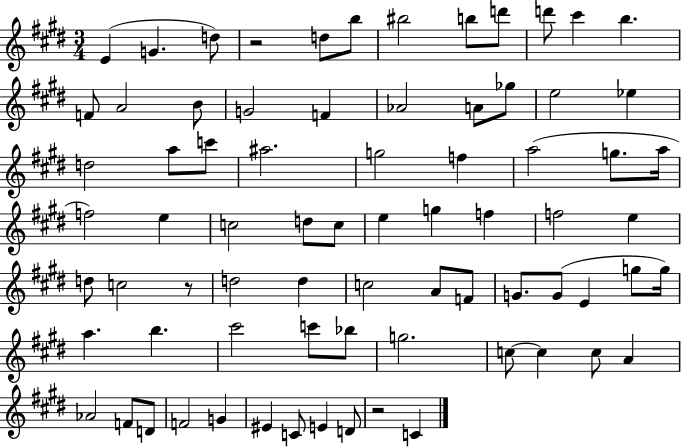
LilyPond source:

{
  \clef treble
  \numericTimeSignature
  \time 3/4
  \key e \major
  e'4( g'4. d''8) | r2 d''8 b''8 | bis''2 b''8 d'''8 | d'''8 cis'''4 b''4. | \break f'8 a'2 b'8 | g'2 f'4 | aes'2 a'8 ges''8 | e''2 ees''4 | \break d''2 a''8 c'''8 | ais''2. | g''2 f''4 | a''2( g''8. a''16 | \break f''2) e''4 | c''2 d''8 c''8 | e''4 g''4 f''4 | f''2 e''4 | \break d''8 c''2 r8 | d''2 d''4 | c''2 a'8 f'8 | g'8. g'8( e'4 g''8 g''16) | \break a''4. b''4. | cis'''2 c'''8 bes''8 | g''2. | c''8~ c''4 c''8 a'4 | \break aes'2 f'8 d'8 | f'2 g'4 | eis'4 c'8 e'4 d'8 | r2 c'4 | \break \bar "|."
}